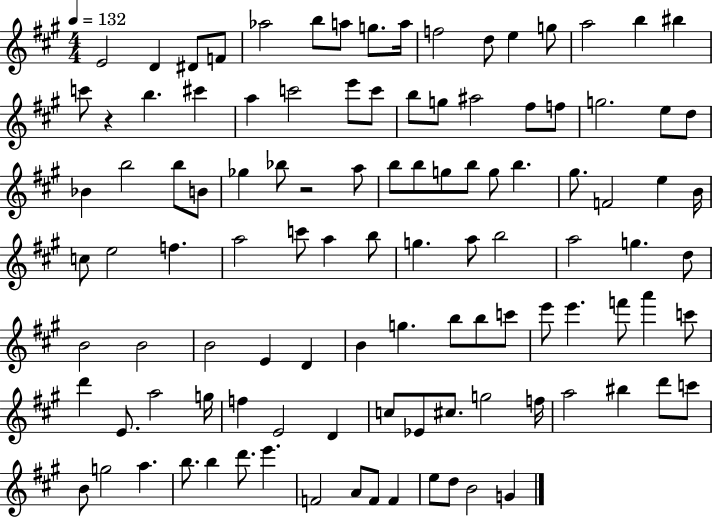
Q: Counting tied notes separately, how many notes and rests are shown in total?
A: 109